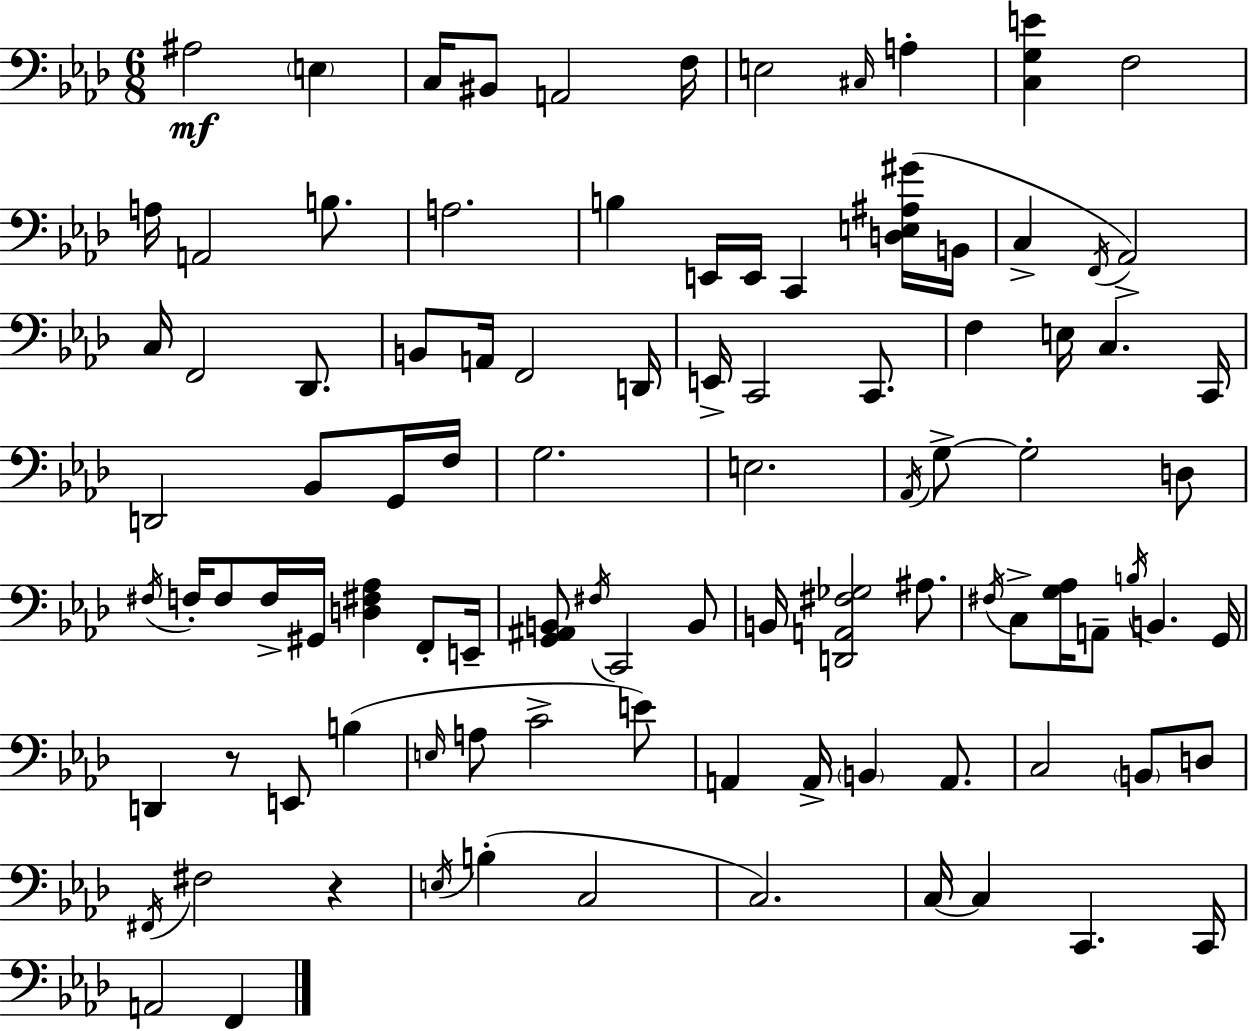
{
  \clef bass
  \numericTimeSignature
  \time 6/8
  \key f \minor
  ais2\mf \parenthesize e4 | c16 bis,8 a,2 f16 | e2 \grace { cis16 } a4-. | <c g e'>4 f2 | \break a16 a,2 b8. | a2. | b4 e,16 e,16 c,4 <d e ais gis'>16( b,16 | c4-> \acciaccatura { f,16 } aes,2->) | \break c16 f,2 des,8. | b,8 a,16 f,2 d,16 | e,16-> c,2 c,8. | f4 e16 c4. c,16 | \break d,2 bes,8 g,16 f16 | g2. | e2. | \acciaccatura { aes,16 } g8->~ g2-. d8 | \break \acciaccatura { fis16 } f16-. f8 f16-> gis,16 <d fis aes>4 f,8-. e,16-- | <g, ais, b,>8 \acciaccatura { fis16 } c,2 b,8 | b,16 <d, a, fis ges>2 ais8. | \acciaccatura { fis16 } c8-> <g aes>16 a,8-- \acciaccatura { b16 } b,4. g,16 | \break d,4 r8 e,8 b4( | \grace { e16 } a8 c'2-> e'8) | a,4 a,16-> \parenthesize b,4 a,8. | c2 \parenthesize b,8 d8 | \break \acciaccatura { fis,16 } fis2 r4 | \acciaccatura { e16 }( b4-. c2 | c2.) | c16~ c4 c,4. c,16 | \break a,2 f,4 | \bar "|."
}